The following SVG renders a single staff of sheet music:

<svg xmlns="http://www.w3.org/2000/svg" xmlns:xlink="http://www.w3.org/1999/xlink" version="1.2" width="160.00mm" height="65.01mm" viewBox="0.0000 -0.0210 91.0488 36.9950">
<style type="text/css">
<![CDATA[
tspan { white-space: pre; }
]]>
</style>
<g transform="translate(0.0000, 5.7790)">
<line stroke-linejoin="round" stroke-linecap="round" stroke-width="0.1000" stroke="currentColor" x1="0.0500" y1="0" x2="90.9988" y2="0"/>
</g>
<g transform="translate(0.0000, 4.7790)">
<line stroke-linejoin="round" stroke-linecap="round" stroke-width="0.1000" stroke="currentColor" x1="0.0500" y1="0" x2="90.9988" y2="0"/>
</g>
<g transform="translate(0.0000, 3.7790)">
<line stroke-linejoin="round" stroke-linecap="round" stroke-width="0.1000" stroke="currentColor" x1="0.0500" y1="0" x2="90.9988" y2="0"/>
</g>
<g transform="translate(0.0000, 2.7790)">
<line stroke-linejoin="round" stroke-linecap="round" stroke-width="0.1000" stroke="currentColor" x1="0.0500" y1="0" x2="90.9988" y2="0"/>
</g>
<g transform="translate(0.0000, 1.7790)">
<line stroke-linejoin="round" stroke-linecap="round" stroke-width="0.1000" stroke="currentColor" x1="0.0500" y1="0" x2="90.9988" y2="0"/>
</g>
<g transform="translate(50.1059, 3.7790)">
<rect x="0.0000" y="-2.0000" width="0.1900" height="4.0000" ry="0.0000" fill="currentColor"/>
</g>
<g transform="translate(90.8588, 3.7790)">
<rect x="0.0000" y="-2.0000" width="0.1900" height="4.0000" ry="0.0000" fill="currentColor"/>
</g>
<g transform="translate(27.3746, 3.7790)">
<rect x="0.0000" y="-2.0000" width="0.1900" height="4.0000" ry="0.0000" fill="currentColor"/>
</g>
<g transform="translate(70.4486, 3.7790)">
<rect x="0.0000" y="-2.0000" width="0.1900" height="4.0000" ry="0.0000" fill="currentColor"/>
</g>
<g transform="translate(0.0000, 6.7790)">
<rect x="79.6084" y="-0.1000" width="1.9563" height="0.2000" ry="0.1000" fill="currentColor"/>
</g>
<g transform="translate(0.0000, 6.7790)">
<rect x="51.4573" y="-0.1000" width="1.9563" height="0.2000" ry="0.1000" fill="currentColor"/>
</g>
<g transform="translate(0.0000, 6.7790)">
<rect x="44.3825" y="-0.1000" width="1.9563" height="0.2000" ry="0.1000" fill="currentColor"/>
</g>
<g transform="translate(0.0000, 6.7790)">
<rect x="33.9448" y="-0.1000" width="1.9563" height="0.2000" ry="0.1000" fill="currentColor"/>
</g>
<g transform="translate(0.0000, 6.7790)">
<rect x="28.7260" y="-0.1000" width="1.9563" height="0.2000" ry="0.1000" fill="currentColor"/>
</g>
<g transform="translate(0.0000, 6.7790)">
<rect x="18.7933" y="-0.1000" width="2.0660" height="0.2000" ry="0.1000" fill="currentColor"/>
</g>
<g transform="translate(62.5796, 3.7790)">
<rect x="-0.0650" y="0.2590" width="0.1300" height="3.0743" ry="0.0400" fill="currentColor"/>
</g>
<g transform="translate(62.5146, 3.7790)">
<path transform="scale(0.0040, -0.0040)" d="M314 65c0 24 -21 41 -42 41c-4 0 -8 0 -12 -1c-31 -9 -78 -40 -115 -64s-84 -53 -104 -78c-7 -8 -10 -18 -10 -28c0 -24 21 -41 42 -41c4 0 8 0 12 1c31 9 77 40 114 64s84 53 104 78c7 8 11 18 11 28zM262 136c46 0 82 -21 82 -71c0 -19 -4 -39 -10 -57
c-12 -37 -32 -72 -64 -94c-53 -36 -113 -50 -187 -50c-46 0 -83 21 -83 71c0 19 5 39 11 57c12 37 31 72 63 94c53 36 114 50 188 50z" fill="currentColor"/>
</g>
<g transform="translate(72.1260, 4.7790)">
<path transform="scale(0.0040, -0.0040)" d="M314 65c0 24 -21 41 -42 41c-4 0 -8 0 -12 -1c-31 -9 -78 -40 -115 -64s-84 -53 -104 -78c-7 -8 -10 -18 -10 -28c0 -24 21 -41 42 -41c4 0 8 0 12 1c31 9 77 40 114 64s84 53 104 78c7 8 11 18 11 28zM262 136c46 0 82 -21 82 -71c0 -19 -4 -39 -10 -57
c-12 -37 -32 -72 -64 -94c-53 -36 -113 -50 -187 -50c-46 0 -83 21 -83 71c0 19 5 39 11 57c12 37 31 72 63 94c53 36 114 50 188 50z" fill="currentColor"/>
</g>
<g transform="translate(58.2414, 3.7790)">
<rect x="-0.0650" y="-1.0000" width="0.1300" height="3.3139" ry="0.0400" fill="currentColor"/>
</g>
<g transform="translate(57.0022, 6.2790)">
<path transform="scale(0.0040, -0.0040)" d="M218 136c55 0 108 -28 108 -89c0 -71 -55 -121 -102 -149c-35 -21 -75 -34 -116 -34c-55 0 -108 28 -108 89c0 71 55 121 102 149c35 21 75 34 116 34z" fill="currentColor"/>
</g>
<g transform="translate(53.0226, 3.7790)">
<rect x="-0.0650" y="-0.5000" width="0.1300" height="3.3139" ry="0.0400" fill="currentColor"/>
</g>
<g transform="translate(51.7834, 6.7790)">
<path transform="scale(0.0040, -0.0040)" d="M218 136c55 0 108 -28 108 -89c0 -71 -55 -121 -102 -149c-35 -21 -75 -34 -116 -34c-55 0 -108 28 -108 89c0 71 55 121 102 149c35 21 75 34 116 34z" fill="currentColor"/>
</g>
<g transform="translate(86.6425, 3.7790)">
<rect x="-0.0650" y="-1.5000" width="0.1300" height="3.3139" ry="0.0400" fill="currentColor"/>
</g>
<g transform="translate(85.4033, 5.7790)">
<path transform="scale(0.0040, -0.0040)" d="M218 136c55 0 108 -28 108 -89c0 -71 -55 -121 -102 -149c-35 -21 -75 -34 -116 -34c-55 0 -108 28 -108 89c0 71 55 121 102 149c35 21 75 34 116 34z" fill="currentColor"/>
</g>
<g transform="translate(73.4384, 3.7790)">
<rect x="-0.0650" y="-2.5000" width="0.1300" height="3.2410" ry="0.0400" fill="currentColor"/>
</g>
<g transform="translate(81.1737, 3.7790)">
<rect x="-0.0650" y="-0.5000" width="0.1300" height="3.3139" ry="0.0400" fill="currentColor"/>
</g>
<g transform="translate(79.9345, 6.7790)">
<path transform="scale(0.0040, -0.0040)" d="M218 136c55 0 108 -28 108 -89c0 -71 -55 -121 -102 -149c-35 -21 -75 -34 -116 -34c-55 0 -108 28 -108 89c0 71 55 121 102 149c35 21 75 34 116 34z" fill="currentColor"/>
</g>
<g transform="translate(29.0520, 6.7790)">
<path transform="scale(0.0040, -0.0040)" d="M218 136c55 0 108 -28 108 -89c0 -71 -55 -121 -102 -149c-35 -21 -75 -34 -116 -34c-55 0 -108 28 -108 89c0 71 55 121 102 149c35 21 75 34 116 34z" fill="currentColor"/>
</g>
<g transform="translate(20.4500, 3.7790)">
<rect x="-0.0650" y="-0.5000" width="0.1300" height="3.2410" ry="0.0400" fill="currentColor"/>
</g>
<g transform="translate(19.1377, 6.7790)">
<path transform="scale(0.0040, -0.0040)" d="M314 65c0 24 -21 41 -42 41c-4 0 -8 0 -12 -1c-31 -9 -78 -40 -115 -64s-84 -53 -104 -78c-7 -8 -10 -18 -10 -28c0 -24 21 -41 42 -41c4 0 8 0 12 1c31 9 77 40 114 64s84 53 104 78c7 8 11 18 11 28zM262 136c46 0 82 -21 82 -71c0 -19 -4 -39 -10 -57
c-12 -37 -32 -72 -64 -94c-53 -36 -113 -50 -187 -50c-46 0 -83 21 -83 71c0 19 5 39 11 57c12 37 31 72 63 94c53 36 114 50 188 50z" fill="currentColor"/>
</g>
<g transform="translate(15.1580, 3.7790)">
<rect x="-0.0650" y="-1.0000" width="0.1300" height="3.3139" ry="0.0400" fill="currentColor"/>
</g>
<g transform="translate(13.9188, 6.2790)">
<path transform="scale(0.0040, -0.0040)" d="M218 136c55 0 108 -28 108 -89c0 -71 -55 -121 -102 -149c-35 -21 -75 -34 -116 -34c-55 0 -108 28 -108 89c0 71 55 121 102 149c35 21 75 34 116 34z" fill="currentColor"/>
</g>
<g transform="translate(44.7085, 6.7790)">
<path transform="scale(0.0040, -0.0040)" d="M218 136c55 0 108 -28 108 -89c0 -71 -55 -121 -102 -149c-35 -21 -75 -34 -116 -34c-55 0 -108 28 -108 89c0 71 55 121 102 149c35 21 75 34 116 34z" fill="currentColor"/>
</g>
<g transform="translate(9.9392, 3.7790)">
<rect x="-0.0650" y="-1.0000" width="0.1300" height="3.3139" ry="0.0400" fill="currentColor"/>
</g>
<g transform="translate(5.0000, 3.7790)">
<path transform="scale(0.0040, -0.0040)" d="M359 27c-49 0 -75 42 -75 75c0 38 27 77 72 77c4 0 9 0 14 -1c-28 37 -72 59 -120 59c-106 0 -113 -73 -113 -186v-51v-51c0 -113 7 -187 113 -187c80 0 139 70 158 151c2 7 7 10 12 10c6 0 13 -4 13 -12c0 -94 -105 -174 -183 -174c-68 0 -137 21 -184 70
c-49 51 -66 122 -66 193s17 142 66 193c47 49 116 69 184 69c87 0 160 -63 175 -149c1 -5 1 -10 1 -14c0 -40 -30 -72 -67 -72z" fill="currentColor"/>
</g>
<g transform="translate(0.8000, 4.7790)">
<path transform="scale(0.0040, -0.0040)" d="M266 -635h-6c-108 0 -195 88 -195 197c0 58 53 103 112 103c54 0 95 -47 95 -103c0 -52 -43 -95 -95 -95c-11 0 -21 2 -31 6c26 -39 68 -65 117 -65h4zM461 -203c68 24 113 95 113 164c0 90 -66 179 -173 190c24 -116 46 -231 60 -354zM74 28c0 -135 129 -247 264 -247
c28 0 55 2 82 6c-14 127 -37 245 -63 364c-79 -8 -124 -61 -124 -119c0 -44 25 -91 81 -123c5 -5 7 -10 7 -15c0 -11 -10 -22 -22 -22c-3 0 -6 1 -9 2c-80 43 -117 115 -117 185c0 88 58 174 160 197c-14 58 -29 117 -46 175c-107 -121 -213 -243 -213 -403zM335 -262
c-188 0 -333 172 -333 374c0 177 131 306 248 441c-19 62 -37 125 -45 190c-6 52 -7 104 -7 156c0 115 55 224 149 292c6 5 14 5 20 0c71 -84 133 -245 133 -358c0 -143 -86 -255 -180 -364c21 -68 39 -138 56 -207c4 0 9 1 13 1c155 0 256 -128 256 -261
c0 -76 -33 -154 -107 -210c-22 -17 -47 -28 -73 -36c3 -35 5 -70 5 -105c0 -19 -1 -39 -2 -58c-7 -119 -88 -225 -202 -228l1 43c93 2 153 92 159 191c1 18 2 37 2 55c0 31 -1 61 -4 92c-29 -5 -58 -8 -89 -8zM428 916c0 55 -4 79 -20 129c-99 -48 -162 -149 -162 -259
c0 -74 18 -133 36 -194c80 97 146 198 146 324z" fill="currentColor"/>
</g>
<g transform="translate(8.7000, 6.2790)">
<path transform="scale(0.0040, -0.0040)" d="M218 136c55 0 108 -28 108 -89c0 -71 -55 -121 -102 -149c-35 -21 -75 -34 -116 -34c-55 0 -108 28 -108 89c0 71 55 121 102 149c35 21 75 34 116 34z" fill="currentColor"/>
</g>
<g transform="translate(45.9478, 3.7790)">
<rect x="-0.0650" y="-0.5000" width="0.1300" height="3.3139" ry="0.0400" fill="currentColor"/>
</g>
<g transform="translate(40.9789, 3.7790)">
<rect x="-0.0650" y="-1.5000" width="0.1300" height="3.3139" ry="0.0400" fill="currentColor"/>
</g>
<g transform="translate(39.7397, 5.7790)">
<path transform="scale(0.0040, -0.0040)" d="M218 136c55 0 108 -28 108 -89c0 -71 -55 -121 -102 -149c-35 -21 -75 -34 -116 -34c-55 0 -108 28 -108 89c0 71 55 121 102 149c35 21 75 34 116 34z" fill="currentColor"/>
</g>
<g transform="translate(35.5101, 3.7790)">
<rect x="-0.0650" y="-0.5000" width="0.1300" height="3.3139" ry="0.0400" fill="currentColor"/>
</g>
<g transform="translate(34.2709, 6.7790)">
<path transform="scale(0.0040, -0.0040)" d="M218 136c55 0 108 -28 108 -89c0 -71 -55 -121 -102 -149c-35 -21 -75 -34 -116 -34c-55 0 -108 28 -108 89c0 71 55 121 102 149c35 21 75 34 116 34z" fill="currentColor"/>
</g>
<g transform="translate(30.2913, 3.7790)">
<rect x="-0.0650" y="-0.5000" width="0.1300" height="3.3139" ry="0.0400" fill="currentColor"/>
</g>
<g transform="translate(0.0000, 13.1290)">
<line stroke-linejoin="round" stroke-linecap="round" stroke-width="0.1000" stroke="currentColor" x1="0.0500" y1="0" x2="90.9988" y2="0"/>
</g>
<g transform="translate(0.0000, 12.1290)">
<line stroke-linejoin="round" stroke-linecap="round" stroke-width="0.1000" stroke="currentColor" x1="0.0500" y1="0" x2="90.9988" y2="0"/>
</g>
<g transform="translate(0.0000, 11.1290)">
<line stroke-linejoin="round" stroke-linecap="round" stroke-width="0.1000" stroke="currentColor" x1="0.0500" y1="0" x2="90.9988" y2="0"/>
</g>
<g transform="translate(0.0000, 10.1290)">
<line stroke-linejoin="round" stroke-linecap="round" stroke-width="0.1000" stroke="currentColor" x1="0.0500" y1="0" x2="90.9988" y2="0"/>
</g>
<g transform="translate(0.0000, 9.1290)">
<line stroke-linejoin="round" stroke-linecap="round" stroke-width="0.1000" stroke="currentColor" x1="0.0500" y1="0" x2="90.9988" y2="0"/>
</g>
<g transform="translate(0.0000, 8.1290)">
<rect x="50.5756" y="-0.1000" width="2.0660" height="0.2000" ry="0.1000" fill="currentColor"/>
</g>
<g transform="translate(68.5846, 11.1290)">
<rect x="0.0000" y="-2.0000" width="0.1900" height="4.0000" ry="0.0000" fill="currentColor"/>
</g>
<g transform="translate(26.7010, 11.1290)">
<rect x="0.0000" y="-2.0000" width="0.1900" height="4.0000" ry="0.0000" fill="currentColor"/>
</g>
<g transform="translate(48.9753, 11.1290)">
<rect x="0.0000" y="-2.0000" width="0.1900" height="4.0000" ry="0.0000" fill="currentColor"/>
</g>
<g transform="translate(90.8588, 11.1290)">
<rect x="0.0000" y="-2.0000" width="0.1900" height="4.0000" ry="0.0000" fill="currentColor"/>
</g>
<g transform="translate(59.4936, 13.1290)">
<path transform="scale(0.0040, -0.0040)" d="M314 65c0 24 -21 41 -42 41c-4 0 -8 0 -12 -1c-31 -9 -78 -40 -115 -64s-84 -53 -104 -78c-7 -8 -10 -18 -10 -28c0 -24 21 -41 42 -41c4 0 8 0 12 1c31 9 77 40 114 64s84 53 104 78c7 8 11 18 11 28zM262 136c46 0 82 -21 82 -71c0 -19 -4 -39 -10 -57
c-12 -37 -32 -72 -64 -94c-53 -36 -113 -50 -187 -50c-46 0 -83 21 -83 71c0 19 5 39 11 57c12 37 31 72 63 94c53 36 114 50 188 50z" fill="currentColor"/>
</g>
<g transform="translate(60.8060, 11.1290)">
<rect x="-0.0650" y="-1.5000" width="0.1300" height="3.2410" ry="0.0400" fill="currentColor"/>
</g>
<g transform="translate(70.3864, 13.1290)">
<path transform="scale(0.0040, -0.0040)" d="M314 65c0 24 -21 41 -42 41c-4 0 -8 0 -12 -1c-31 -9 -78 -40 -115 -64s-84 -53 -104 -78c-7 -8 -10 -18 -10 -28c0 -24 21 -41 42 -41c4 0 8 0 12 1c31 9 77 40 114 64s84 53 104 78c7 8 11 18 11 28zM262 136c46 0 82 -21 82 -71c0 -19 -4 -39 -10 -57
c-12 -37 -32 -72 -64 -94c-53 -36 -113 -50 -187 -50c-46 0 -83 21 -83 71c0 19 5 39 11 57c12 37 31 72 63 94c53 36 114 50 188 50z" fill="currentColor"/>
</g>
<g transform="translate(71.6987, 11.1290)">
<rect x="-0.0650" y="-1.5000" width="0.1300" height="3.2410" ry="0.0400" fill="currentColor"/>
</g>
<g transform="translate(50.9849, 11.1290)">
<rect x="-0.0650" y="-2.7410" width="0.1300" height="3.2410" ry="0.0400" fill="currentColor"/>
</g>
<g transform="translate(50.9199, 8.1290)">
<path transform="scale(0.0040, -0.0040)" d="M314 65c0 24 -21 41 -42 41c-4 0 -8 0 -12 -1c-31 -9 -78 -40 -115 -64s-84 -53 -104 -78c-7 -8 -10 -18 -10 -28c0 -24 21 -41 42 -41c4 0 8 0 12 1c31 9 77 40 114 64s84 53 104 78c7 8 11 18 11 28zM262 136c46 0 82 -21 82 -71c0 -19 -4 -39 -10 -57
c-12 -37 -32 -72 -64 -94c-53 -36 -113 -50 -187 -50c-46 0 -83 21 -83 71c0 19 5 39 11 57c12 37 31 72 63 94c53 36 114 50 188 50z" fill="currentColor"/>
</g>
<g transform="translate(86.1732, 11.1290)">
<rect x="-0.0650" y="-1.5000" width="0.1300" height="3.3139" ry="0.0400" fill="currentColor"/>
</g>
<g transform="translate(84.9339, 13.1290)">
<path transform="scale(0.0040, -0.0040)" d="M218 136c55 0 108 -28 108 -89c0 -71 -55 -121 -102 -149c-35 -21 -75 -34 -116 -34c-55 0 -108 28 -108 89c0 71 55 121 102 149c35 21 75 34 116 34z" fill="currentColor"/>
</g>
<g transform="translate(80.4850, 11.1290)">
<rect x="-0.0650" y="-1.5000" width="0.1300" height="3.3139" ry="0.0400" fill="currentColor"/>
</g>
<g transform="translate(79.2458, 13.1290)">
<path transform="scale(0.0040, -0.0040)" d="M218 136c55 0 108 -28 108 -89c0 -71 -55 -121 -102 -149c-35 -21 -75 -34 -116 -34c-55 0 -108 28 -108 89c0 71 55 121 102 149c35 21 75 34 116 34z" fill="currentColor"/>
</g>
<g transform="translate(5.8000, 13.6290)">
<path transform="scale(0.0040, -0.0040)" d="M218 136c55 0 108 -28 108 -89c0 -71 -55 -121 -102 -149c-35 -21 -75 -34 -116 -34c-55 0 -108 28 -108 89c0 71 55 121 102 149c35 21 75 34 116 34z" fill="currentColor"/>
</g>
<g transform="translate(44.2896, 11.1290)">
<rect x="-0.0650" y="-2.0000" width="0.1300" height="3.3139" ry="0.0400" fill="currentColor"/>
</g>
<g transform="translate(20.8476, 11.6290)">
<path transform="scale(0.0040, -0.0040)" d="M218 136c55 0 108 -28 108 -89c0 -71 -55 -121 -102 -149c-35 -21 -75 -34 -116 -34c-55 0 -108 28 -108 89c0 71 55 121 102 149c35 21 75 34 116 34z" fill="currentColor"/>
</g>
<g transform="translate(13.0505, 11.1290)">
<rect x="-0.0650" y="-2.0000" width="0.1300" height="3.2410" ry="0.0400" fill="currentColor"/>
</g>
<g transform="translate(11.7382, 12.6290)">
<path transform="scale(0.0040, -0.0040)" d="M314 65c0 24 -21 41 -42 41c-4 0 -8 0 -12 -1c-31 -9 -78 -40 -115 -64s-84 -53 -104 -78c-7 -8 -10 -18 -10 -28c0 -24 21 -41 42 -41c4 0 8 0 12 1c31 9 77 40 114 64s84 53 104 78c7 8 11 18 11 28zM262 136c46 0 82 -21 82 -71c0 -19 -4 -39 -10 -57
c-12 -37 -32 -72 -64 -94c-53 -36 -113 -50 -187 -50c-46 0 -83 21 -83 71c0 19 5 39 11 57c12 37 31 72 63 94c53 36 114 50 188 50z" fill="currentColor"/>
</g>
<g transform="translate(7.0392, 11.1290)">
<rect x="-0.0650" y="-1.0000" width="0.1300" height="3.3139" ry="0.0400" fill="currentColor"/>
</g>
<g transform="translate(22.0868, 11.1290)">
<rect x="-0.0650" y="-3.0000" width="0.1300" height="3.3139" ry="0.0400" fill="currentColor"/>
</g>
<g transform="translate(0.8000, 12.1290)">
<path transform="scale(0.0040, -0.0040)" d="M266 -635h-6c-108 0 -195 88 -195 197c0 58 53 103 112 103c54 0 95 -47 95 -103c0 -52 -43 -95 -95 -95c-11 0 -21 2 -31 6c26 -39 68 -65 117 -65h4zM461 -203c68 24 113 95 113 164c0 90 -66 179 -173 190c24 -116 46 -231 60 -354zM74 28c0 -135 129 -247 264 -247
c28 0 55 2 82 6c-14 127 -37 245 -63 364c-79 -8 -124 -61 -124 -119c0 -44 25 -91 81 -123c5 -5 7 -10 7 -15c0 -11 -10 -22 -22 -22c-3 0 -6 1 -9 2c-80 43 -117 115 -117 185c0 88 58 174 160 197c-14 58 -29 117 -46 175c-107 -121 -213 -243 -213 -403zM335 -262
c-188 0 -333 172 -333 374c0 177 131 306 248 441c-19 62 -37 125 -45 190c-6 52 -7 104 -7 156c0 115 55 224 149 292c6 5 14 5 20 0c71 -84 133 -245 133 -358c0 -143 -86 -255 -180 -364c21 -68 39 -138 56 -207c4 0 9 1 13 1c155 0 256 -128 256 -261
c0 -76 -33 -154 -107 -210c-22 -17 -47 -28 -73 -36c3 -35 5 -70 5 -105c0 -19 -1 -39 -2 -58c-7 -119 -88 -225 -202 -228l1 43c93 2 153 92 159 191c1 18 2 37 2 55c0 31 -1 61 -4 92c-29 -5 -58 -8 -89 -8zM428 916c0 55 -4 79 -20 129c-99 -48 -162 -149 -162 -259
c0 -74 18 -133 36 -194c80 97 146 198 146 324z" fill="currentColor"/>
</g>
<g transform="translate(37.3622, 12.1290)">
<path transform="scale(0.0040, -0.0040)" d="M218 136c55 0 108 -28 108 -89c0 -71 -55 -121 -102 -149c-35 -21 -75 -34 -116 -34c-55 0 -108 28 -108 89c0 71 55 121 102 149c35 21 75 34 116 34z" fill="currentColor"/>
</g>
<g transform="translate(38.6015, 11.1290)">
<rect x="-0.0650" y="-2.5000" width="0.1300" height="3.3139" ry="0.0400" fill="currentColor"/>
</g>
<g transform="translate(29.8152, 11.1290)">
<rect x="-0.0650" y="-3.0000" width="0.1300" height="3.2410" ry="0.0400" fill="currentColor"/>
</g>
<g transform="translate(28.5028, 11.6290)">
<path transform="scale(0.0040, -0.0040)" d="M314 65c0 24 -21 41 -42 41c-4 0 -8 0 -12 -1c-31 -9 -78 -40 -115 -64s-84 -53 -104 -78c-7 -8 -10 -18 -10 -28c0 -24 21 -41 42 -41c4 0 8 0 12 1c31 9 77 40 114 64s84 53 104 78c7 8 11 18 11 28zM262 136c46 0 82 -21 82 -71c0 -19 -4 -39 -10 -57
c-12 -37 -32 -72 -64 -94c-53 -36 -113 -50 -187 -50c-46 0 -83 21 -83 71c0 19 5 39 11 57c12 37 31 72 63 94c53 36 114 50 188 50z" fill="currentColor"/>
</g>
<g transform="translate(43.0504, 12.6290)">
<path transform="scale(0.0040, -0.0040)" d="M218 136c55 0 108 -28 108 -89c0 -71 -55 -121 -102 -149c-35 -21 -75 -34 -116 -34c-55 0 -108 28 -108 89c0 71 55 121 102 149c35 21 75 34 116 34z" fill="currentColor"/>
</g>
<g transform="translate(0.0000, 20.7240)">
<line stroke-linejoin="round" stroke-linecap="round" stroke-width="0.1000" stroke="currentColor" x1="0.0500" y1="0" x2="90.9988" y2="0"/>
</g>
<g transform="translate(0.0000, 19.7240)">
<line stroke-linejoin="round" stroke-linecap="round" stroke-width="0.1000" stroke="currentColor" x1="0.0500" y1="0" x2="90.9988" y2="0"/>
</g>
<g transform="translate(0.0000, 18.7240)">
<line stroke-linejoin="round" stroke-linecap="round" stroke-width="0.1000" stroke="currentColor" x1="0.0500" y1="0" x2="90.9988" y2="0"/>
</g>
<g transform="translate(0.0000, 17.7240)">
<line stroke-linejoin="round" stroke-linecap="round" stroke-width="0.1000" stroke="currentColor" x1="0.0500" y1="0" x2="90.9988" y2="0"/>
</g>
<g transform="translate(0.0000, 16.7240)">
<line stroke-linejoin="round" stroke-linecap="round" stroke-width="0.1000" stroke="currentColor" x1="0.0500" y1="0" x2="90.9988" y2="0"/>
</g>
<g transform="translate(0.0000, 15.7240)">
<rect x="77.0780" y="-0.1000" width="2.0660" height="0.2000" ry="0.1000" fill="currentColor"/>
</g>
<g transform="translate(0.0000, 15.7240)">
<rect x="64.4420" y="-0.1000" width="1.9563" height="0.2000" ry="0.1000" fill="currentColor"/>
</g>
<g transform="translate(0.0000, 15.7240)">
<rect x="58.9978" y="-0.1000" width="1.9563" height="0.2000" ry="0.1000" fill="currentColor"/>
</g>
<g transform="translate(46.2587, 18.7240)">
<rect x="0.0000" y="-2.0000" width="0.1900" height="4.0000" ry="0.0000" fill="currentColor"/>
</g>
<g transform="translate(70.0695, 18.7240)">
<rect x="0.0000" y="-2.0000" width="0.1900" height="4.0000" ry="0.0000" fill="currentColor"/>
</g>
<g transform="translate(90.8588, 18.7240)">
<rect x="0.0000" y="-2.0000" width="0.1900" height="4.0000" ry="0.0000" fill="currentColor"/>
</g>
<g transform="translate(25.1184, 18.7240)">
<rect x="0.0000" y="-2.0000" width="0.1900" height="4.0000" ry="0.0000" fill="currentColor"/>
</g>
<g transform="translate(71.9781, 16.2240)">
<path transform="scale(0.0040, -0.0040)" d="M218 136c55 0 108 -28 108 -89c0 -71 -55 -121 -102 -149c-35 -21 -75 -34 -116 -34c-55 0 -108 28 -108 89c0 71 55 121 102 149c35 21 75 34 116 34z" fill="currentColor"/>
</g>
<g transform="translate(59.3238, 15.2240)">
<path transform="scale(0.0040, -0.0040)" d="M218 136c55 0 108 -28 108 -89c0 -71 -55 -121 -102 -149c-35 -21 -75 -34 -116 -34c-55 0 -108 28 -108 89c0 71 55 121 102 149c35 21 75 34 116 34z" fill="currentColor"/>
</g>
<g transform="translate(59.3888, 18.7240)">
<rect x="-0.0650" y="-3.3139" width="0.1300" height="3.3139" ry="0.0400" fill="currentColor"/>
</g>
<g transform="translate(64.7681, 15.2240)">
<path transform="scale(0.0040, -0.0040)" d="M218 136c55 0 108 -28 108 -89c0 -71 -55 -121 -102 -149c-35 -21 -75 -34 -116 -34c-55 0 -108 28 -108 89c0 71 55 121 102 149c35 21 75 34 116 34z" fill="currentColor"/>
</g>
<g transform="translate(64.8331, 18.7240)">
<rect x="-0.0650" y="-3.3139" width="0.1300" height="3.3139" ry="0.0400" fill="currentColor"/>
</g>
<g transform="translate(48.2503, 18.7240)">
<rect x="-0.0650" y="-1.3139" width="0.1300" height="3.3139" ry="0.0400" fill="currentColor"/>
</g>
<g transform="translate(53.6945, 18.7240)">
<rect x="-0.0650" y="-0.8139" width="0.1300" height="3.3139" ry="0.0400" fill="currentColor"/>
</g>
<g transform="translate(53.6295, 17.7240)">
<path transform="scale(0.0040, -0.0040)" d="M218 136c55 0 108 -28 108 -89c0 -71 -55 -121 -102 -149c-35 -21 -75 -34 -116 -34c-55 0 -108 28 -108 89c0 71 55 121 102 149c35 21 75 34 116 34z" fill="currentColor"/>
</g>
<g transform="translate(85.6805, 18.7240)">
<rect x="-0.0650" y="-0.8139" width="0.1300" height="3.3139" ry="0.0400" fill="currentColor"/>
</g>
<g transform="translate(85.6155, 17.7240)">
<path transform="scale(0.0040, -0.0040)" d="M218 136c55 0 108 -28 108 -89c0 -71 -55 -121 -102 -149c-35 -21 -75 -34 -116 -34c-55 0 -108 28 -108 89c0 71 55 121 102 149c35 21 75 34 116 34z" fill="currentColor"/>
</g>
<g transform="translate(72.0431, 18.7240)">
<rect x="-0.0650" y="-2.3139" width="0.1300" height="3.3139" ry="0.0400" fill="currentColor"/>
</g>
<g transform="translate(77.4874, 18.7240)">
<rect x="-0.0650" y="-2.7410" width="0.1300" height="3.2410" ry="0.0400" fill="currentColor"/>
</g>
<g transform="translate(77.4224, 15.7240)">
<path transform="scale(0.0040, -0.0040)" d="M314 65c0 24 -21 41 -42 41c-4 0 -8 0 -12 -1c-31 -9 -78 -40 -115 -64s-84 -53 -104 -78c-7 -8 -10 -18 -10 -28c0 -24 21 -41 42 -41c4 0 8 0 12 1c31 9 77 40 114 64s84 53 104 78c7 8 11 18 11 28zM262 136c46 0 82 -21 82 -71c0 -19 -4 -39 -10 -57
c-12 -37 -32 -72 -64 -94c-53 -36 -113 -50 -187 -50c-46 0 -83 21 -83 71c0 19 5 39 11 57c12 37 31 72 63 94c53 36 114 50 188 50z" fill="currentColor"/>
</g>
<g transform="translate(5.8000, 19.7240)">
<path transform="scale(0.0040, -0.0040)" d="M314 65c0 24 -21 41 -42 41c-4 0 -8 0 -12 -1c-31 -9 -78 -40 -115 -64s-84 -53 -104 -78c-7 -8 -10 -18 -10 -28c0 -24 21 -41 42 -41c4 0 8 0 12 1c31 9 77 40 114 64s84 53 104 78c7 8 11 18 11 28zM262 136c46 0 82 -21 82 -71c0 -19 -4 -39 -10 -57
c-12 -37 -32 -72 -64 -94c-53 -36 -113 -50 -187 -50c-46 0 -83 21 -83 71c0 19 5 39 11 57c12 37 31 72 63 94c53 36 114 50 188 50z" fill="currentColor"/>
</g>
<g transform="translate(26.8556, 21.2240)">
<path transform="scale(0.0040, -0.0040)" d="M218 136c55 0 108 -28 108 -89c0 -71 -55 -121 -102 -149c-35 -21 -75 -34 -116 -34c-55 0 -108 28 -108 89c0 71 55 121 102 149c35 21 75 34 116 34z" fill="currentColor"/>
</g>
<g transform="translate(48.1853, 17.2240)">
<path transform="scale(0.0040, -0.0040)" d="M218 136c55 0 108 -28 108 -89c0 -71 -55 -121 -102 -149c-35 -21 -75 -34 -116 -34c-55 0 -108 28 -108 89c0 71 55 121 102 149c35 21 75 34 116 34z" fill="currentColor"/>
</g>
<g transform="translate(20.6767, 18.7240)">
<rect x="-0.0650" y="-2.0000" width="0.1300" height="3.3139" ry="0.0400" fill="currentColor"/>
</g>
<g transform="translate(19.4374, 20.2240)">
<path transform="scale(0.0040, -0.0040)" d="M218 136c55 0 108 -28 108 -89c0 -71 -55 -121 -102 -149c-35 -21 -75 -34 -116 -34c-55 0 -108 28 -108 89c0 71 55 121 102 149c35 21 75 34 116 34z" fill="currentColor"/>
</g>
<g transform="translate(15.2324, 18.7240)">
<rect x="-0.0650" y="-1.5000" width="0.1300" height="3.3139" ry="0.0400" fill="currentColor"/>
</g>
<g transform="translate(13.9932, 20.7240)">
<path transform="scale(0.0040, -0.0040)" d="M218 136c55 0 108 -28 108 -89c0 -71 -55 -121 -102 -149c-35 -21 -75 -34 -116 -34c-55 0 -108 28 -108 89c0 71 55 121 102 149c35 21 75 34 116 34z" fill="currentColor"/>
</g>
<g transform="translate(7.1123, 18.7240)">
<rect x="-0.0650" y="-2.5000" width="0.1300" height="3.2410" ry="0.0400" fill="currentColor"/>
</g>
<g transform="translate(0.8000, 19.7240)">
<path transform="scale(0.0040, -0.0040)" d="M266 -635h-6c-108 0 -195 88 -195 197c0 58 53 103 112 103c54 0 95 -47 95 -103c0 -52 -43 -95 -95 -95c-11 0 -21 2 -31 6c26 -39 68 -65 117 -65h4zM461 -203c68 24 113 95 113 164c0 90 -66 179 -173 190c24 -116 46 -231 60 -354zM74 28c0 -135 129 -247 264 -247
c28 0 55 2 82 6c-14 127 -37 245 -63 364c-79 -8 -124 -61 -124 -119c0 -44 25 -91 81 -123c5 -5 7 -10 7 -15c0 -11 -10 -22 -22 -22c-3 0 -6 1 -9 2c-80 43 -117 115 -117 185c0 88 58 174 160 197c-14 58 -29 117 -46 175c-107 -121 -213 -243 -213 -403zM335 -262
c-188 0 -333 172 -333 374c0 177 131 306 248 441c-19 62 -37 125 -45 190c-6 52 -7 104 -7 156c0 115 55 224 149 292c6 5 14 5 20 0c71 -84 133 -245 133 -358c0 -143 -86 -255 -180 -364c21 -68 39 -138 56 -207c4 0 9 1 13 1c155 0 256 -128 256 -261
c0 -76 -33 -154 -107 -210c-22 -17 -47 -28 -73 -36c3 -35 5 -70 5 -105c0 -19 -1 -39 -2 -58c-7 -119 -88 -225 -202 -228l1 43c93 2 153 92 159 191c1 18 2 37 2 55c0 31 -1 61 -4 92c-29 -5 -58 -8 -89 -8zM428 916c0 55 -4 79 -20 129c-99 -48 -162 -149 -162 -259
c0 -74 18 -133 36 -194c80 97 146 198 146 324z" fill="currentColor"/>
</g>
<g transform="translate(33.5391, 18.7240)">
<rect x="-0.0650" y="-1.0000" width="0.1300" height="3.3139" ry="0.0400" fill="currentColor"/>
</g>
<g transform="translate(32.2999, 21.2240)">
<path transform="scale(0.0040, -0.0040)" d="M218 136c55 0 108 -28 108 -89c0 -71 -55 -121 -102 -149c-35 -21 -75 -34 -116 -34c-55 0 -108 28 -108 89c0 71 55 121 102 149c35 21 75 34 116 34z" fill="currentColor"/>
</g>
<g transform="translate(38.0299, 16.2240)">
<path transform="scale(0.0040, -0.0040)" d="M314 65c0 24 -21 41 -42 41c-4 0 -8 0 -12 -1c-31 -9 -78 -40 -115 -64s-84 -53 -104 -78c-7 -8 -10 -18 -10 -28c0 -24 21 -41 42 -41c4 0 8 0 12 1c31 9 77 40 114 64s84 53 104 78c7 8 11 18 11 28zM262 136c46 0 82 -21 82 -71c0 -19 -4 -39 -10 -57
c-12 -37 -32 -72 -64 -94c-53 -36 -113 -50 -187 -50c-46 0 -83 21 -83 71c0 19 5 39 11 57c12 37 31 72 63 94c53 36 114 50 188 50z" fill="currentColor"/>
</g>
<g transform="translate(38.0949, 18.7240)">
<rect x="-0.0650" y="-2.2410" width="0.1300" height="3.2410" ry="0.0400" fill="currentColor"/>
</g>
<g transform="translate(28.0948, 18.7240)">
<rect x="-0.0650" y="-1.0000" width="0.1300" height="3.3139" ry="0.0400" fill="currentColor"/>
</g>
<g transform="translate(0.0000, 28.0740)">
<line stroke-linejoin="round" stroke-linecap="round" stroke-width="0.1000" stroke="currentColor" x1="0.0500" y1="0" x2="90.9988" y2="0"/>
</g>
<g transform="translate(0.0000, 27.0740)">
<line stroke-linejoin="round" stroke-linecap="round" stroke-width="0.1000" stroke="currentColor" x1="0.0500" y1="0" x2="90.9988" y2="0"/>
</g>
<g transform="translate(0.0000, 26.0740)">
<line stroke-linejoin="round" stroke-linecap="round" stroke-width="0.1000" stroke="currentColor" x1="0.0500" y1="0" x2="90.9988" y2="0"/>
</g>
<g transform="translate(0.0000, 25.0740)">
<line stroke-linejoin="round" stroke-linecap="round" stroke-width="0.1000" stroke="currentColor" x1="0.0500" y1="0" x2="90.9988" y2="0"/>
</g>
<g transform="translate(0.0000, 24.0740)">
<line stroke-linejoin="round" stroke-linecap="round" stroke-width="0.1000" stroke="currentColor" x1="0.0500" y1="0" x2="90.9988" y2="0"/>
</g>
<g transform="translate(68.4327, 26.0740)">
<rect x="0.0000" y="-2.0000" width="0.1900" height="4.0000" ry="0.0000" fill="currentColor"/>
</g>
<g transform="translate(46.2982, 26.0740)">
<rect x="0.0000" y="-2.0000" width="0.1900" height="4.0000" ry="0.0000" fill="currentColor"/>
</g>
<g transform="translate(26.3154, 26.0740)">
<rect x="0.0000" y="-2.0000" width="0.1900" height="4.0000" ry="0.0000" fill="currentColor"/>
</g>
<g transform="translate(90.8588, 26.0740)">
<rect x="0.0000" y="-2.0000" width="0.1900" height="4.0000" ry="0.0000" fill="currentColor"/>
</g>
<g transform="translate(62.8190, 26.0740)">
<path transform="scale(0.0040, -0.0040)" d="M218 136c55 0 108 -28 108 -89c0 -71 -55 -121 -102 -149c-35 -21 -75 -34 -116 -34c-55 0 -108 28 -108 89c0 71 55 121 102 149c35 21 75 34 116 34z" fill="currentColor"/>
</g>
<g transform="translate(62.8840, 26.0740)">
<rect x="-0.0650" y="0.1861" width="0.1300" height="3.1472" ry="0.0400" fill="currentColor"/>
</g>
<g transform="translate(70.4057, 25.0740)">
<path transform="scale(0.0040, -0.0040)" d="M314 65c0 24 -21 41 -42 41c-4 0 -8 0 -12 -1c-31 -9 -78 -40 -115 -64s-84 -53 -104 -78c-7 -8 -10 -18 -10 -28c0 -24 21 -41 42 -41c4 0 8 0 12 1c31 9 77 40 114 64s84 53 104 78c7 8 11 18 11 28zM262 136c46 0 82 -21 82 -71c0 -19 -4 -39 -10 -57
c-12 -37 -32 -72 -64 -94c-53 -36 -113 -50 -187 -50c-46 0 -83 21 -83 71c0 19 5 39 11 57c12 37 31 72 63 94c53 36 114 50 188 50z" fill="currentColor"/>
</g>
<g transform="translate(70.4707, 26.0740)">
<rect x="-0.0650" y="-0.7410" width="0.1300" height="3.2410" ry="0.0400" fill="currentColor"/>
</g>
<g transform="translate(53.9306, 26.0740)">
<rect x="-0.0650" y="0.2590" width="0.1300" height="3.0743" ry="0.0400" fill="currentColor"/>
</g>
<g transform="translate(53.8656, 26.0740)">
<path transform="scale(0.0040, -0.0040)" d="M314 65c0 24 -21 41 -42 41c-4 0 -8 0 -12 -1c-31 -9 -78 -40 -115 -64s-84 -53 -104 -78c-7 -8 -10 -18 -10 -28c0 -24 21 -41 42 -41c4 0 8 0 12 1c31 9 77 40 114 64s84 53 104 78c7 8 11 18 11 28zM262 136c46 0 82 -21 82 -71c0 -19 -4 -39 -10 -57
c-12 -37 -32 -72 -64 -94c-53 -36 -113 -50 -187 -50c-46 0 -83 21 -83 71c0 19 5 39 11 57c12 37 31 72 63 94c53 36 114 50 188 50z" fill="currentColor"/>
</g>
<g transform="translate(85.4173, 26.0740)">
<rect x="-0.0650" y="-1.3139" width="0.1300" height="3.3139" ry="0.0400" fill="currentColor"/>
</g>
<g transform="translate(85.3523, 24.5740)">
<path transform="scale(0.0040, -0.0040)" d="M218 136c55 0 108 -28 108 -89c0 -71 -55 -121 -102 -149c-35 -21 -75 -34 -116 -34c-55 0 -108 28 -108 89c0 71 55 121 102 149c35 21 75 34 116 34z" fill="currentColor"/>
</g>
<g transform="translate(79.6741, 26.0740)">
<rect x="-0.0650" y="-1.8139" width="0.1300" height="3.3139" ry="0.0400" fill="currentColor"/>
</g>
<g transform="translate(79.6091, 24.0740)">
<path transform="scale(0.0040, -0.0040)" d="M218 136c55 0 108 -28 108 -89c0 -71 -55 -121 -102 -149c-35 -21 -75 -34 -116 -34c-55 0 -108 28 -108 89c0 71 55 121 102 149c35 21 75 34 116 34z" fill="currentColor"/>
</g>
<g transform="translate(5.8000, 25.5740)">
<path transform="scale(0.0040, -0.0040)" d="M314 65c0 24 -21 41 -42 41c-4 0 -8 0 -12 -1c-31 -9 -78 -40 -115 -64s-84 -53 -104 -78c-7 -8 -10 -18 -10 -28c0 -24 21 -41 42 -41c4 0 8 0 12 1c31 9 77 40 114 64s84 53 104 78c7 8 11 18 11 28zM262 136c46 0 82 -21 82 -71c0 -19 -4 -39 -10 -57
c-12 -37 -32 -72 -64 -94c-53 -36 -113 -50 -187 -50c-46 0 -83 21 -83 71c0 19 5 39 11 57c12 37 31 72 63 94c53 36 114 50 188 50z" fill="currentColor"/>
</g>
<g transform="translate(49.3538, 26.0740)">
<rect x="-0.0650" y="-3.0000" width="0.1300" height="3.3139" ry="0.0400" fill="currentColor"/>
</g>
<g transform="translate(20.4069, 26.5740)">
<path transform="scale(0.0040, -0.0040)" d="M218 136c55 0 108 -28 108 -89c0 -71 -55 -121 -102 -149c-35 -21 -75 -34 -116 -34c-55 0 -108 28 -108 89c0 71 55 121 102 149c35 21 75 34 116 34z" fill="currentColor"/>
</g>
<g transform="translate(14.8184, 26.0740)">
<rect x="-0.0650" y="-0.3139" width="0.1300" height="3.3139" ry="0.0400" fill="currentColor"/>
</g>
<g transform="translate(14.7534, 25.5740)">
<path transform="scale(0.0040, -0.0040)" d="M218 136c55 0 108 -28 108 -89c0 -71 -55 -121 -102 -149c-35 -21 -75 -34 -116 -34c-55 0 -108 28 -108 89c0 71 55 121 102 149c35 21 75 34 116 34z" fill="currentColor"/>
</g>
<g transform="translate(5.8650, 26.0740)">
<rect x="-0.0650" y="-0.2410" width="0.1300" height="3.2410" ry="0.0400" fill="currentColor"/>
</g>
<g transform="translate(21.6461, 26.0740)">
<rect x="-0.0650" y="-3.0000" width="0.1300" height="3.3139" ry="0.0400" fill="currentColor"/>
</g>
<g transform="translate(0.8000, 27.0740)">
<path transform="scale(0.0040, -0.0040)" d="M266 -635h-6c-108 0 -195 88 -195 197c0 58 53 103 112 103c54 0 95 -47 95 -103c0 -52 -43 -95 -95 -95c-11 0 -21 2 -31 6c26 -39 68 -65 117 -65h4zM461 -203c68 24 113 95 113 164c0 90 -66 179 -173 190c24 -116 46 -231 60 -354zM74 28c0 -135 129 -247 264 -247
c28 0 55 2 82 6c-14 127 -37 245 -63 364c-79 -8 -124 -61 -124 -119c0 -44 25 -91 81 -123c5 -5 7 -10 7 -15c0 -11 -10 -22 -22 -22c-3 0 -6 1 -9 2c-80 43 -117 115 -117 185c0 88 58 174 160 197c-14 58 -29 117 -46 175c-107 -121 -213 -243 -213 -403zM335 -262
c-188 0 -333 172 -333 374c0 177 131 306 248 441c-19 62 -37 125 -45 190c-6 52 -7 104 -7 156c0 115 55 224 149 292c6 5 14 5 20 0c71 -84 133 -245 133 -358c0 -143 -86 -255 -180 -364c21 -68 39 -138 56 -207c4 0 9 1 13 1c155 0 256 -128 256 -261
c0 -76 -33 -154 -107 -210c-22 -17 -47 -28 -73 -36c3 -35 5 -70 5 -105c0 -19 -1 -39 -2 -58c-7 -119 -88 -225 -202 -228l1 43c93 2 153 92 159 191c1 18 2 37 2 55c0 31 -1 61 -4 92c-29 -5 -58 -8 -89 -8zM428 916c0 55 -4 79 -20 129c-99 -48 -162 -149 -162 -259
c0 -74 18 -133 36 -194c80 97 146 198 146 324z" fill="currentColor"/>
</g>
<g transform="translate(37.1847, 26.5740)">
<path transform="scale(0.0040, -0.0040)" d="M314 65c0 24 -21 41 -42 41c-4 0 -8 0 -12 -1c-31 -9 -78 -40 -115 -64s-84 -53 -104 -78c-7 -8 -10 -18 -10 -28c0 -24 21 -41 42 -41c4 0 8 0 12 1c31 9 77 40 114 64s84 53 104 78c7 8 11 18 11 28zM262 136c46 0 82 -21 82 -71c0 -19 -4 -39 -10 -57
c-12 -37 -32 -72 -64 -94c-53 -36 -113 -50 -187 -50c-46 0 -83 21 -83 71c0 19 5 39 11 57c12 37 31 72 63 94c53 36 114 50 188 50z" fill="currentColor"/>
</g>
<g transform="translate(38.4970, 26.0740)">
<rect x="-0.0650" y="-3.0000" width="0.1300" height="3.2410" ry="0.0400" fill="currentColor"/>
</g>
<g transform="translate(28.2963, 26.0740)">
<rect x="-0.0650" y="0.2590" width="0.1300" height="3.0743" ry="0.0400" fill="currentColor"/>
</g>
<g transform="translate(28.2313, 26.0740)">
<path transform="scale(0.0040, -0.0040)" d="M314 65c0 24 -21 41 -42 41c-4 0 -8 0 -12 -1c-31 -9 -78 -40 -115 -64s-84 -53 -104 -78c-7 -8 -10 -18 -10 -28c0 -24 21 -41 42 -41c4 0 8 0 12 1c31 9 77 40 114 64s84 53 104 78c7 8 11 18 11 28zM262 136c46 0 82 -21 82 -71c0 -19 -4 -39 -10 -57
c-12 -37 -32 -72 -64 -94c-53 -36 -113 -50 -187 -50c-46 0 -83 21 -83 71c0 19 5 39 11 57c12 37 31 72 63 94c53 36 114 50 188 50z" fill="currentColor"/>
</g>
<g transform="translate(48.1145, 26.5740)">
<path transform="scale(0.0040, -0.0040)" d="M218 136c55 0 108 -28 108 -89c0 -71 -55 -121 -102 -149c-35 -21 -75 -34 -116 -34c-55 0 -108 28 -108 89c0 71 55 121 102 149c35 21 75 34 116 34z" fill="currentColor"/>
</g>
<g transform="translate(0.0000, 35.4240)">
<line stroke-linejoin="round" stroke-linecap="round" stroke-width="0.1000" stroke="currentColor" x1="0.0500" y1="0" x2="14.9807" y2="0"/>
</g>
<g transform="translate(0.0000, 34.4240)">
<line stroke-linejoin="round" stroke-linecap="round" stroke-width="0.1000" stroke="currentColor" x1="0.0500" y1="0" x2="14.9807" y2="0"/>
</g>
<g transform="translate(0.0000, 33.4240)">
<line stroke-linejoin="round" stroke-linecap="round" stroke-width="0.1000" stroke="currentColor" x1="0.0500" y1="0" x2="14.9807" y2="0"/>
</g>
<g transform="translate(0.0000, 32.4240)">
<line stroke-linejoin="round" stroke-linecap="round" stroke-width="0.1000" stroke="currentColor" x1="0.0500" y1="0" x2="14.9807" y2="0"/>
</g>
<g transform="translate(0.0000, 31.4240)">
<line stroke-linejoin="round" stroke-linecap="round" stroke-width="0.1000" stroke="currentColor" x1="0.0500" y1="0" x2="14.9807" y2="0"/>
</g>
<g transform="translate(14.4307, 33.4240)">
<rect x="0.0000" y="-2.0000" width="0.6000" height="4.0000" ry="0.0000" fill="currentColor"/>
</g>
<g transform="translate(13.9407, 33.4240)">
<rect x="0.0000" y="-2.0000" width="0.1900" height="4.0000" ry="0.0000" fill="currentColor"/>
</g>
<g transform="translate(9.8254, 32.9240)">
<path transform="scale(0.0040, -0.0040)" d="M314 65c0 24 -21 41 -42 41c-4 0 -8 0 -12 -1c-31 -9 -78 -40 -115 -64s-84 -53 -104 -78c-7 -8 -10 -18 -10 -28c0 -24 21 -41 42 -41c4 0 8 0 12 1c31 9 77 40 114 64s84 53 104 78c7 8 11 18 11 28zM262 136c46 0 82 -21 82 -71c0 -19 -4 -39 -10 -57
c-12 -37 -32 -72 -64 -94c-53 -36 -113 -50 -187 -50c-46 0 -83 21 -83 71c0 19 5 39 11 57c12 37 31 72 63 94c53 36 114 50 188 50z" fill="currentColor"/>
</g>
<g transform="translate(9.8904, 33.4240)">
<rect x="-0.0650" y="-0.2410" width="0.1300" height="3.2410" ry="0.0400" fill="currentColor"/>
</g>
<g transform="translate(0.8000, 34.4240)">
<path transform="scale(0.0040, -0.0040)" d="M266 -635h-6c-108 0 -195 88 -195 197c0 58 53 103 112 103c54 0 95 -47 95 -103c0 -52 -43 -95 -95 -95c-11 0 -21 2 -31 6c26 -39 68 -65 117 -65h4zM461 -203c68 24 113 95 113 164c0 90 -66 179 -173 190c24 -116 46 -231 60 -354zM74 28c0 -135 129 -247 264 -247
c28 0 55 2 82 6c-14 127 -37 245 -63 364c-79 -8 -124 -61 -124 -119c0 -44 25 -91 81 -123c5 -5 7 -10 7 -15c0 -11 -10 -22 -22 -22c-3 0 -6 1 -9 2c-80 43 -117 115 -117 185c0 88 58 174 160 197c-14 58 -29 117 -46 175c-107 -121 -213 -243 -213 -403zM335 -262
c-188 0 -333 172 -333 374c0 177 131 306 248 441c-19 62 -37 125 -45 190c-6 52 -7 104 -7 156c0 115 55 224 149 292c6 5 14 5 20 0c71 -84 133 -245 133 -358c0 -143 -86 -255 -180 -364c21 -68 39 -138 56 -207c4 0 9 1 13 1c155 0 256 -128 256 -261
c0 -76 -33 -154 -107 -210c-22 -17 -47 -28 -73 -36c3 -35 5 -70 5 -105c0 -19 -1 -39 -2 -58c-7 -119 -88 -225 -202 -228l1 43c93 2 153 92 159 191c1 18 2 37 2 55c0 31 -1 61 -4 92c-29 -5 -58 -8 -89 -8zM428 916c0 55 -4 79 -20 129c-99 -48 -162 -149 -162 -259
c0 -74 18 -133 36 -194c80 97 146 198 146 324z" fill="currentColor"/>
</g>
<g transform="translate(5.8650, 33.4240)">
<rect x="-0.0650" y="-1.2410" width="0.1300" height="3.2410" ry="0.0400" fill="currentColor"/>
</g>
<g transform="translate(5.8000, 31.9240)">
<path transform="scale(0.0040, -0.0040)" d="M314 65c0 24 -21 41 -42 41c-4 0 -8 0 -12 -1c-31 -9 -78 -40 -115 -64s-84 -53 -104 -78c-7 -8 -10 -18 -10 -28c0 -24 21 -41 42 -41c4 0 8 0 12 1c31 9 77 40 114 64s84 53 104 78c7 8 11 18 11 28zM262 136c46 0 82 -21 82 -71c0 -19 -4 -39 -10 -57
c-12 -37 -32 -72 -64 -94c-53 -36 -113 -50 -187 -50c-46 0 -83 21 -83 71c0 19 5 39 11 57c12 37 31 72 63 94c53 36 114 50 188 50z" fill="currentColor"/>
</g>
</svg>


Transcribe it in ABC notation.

X:1
T:
M:C
L:1/8
K:C
D2 D2 C4 | C2 C2 E2 C2 | C2 D2 B4 | G4 C2 E2 |
D2 F4 A2 | A4 G2 F2 | a4 E4 | E4 E2 E2 |
G4 E2 F2 | D2 D2 g4 | e2 d2 b2 b2 | g2 a4 d2 |
c4 c2 A2 | B4 A4 | A2 B4 B2 | d4 f2 e2 |
e4 c4 |]